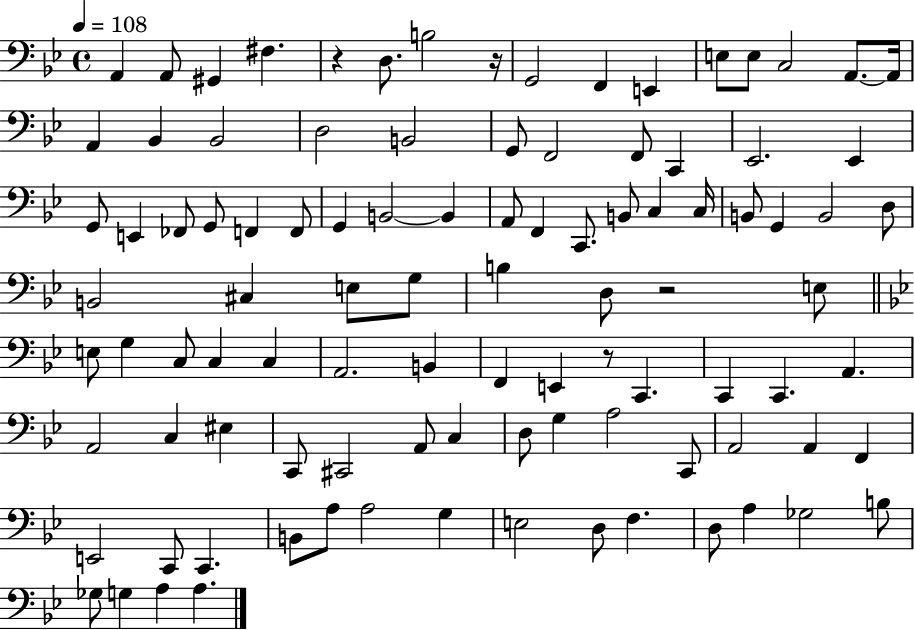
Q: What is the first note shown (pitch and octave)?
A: A2